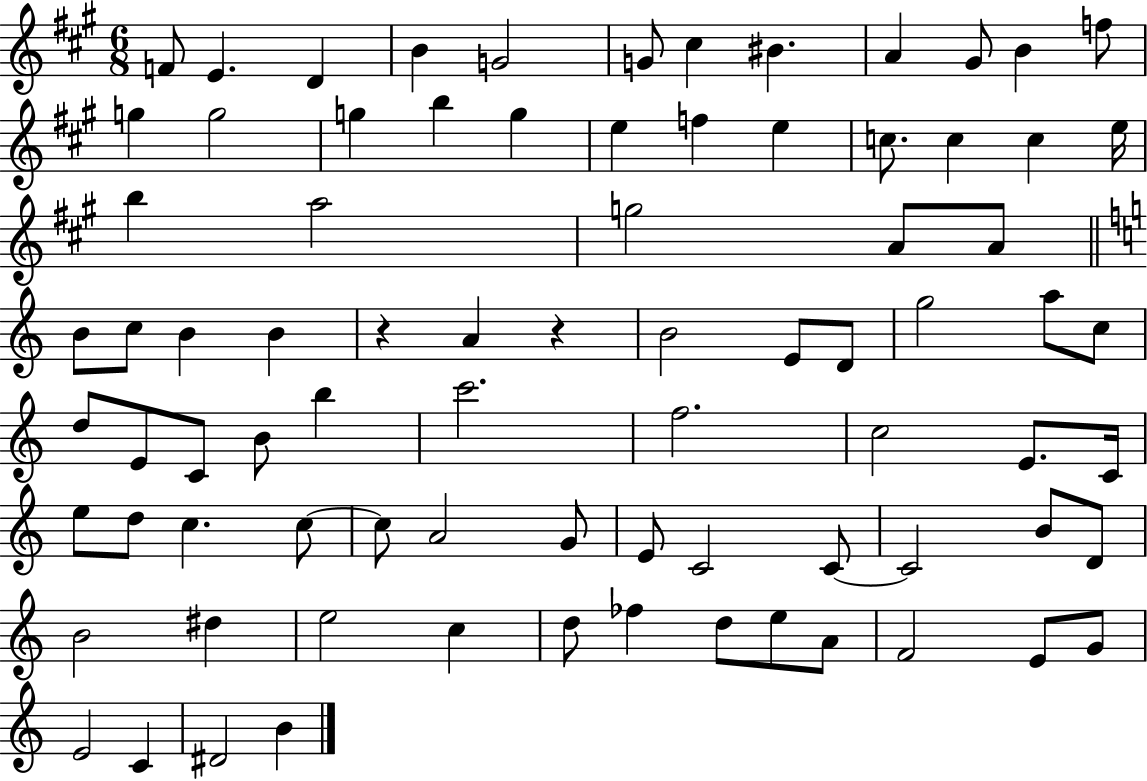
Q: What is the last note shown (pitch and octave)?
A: B4